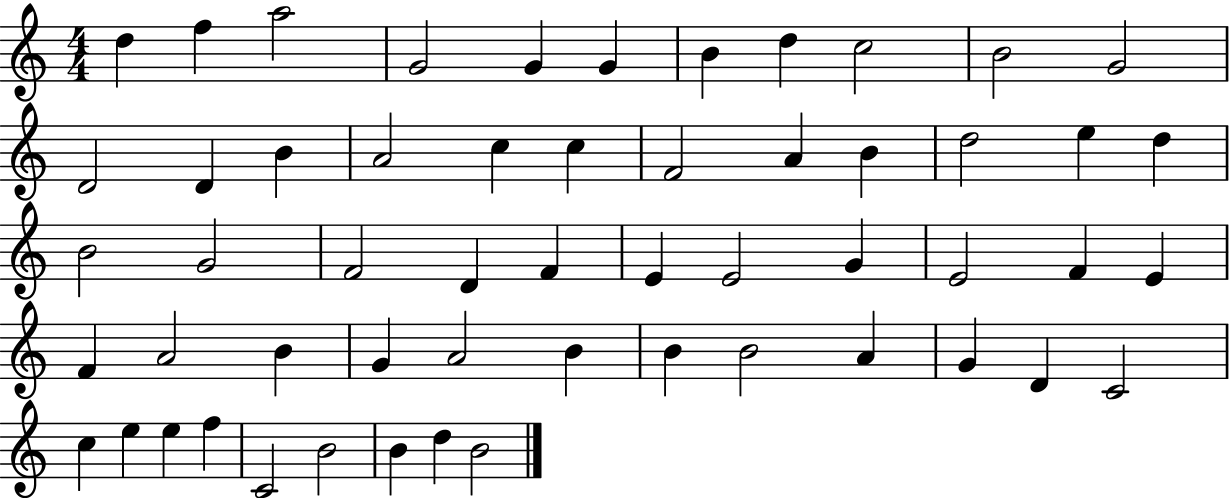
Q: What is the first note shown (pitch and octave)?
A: D5